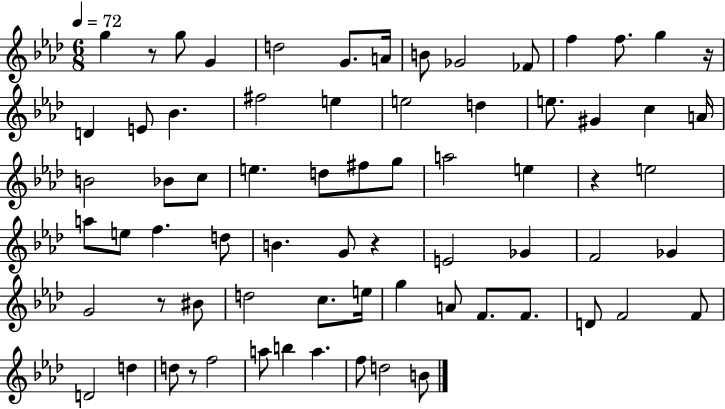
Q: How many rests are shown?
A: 6